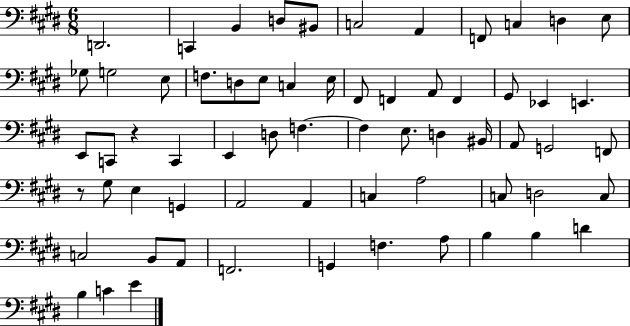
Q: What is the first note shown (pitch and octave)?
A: D2